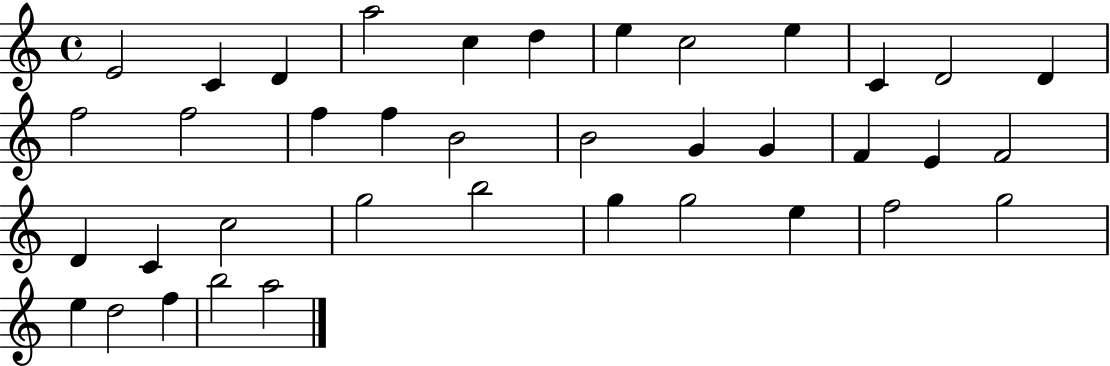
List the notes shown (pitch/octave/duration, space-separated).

E4/h C4/q D4/q A5/h C5/q D5/q E5/q C5/h E5/q C4/q D4/h D4/q F5/h F5/h F5/q F5/q B4/h B4/h G4/q G4/q F4/q E4/q F4/h D4/q C4/q C5/h G5/h B5/h G5/q G5/h E5/q F5/h G5/h E5/q D5/h F5/q B5/h A5/h